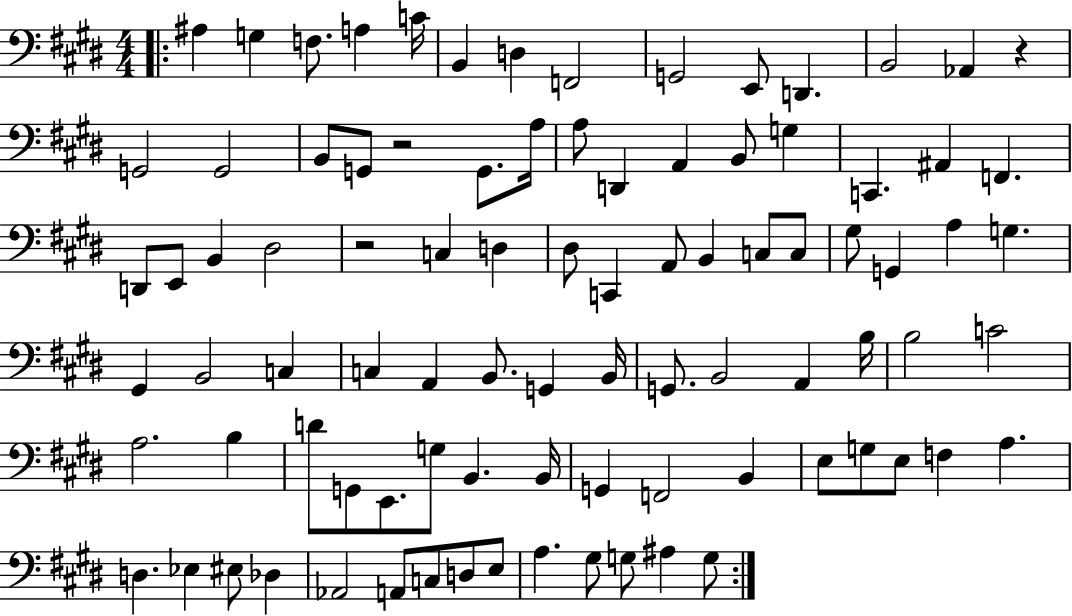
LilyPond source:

{
  \clef bass
  \numericTimeSignature
  \time 4/4
  \key e \major
  \repeat volta 2 { \bar ".|:" ais4 g4 f8. a4 c'16 | b,4 d4 f,2 | g,2 e,8 d,4. | b,2 aes,4 r4 | \break g,2 g,2 | b,8 g,8 r2 g,8. a16 | a8 d,4 a,4 b,8 g4 | c,4. ais,4 f,4. | \break d,8 e,8 b,4 dis2 | r2 c4 d4 | dis8 c,4 a,8 b,4 c8 c8 | gis8 g,4 a4 g4. | \break gis,4 b,2 c4 | c4 a,4 b,8. g,4 b,16 | g,8. b,2 a,4 b16 | b2 c'2 | \break a2. b4 | d'8 g,8 e,8. g8 b,4. b,16 | g,4 f,2 b,4 | e8 g8 e8 f4 a4. | \break d4. ees4 eis8 des4 | aes,2 a,8 c8 d8 e8 | a4. gis8 g8 ais4 g8 | }
}